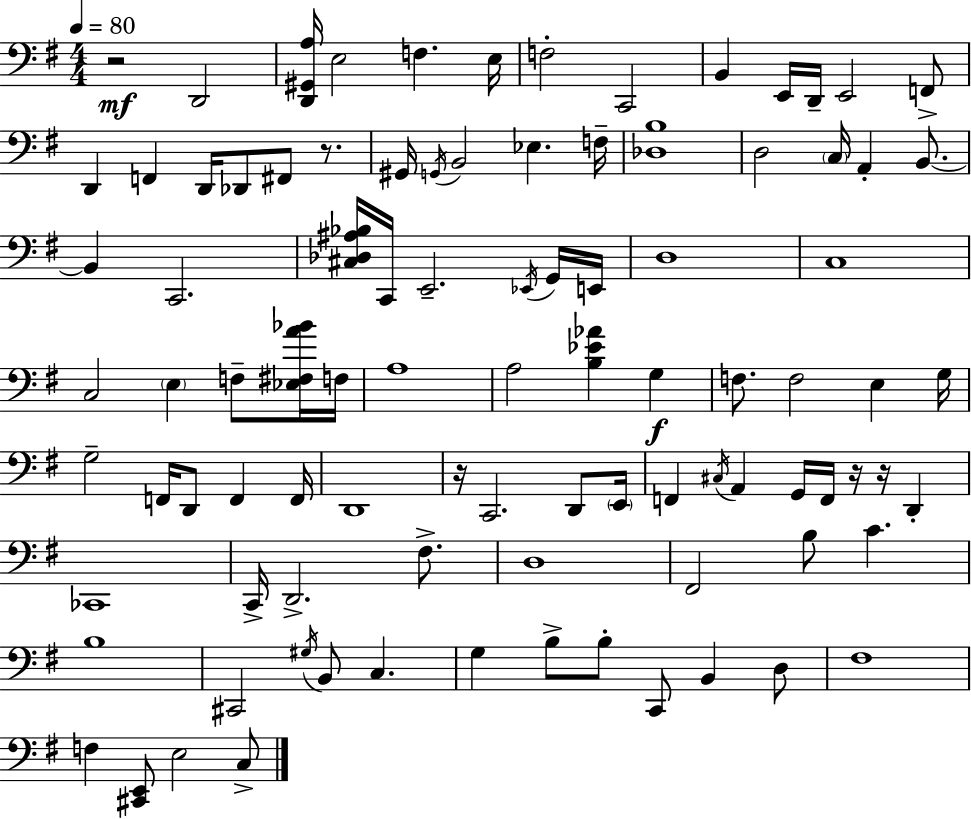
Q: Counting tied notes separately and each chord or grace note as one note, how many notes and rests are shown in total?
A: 94